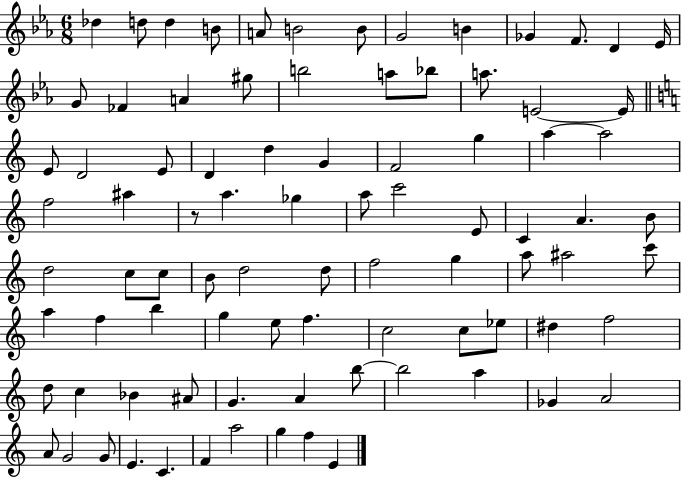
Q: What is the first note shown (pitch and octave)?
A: Db5